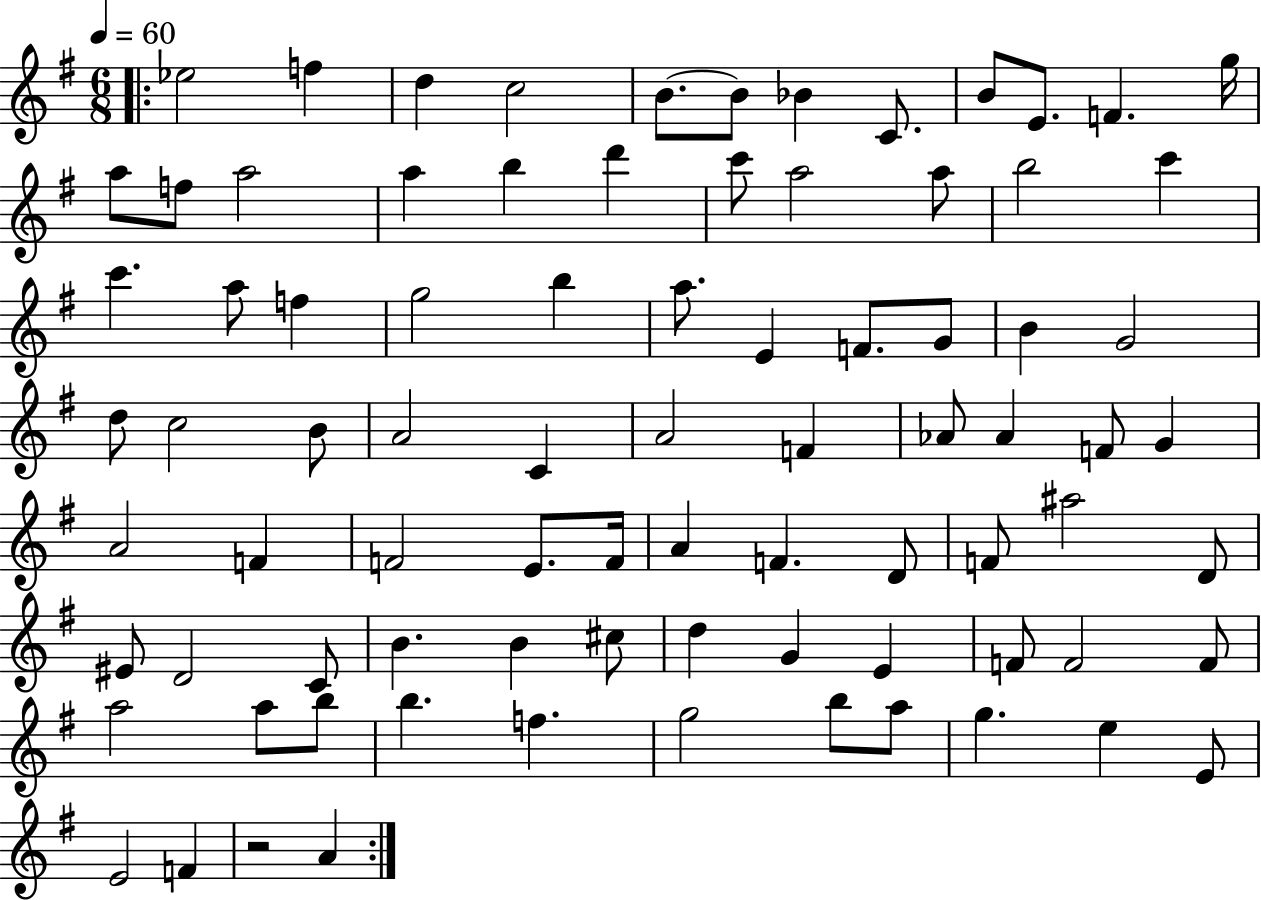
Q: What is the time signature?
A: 6/8